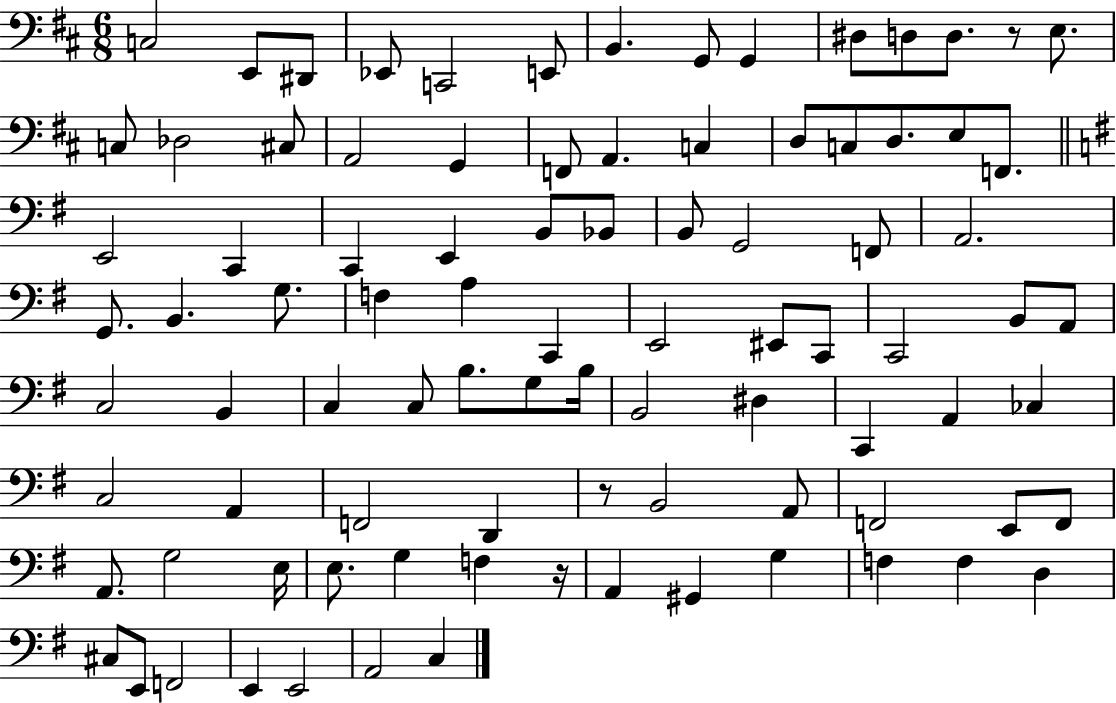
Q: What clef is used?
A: bass